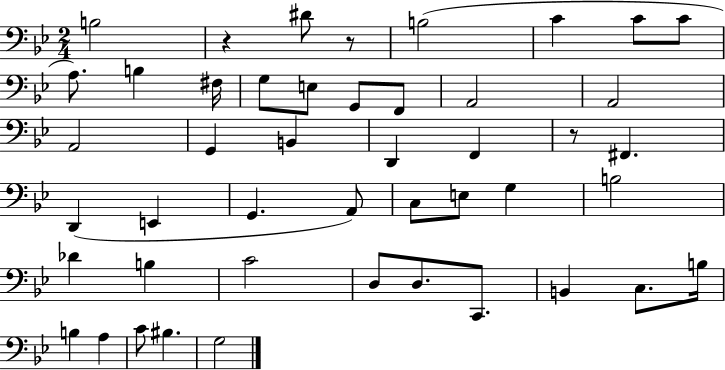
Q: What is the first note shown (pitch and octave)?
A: B3